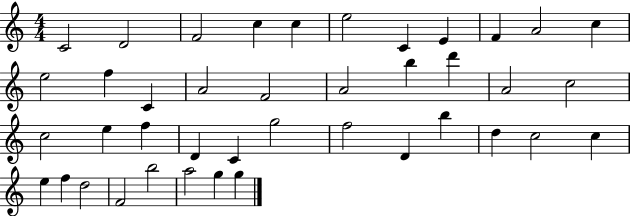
C4/h D4/h F4/h C5/q C5/q E5/h C4/q E4/q F4/q A4/h C5/q E5/h F5/q C4/q A4/h F4/h A4/h B5/q D6/q A4/h C5/h C5/h E5/q F5/q D4/q C4/q G5/h F5/h D4/q B5/q D5/q C5/h C5/q E5/q F5/q D5/h F4/h B5/h A5/h G5/q G5/q